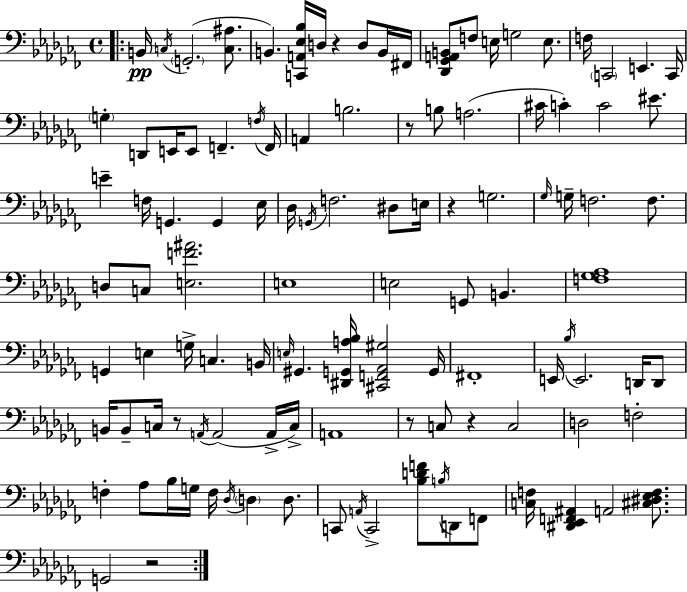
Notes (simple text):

B2/s {C3/s} G2/h. [C3,A#3]/e. B2/q. [C2,A2,Eb3,Bb3]/s D3/s R/q D3/e B2/s F#2/s [Db2,Gb2,A2,B2]/e F3/e E3/s G3/h E3/e. F3/s C2/h E2/q. C2/s G3/q D2/e E2/s E2/e F2/q. {F3/s} F2/s A2/q B3/h. R/e B3/e A3/h. C#4/s C4/q C4/h E#4/e. E4/q F3/s G2/q. G2/q Eb3/s Db3/s {G2/s} F3/h. D#3/e E3/s R/q G3/h. {Gb3/s} G3/s F3/h. F3/e. D3/e C3/e [E3,F4,A#4]/h. E3/w E3/h G2/e B2/q. [F3,Gb3,Ab3]/w G2/q E3/q G3/s C3/q. B2/s {E3/s} G#2/q. [D#2,G2,A3,Bb3]/s [C#2,F2,Ab2,G#3]/h G2/s F#2/w E2/s {Bb3/s} E2/h. D2/s D2/e B2/s B2/e C3/s R/e {A2/s} A2/h A2/s C3/s A2/w R/e C3/e R/q C3/h D3/h F3/h F3/q Ab3/e Bb3/s G3/s F3/s {Db3/s} D3/q D3/e. C2/e {A2/s} C2/h [Bb3,D4,F4]/e {B3/s} D2/e F2/e [C3,F3]/s [D#2,Eb2,F2,A#2]/q A2/h [C#3,D#3,Eb3,F3]/e. G2/h R/h